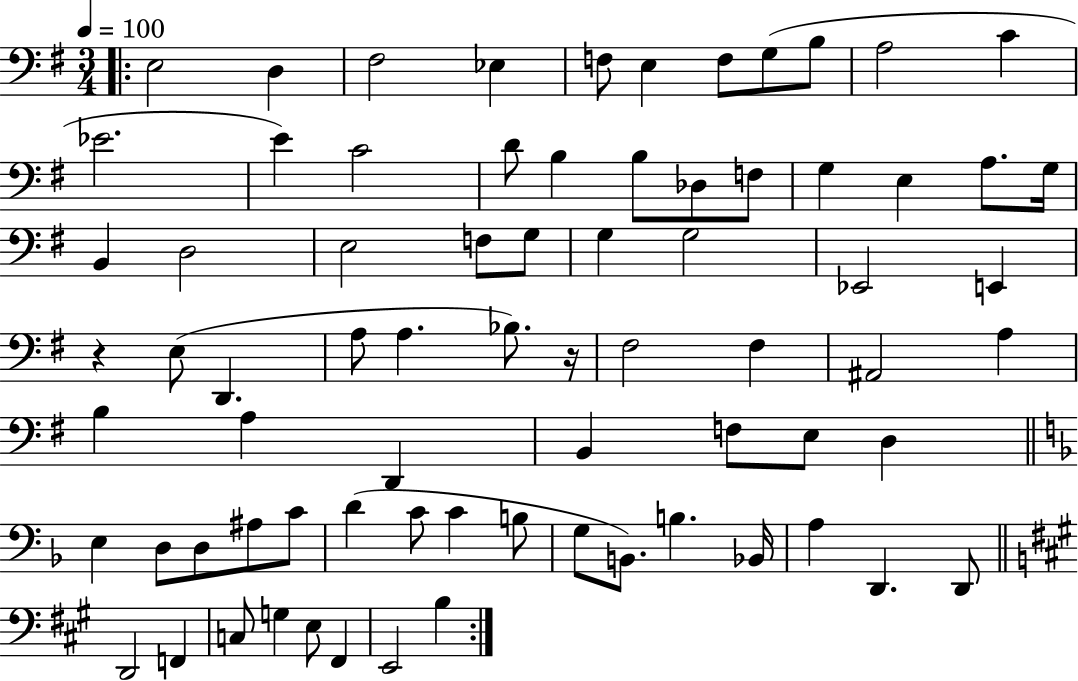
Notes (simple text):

E3/h D3/q F#3/h Eb3/q F3/e E3/q F3/e G3/e B3/e A3/h C4/q Eb4/h. E4/q C4/h D4/e B3/q B3/e Db3/e F3/e G3/q E3/q A3/e. G3/s B2/q D3/h E3/h F3/e G3/e G3/q G3/h Eb2/h E2/q R/q E3/e D2/q. A3/e A3/q. Bb3/e. R/s F#3/h F#3/q A#2/h A3/q B3/q A3/q D2/q B2/q F3/e E3/e D3/q E3/q D3/e D3/e A#3/e C4/e D4/q C4/e C4/q B3/e G3/e B2/e. B3/q. Bb2/s A3/q D2/q. D2/e D2/h F2/q C3/e G3/q E3/e F#2/q E2/h B3/q